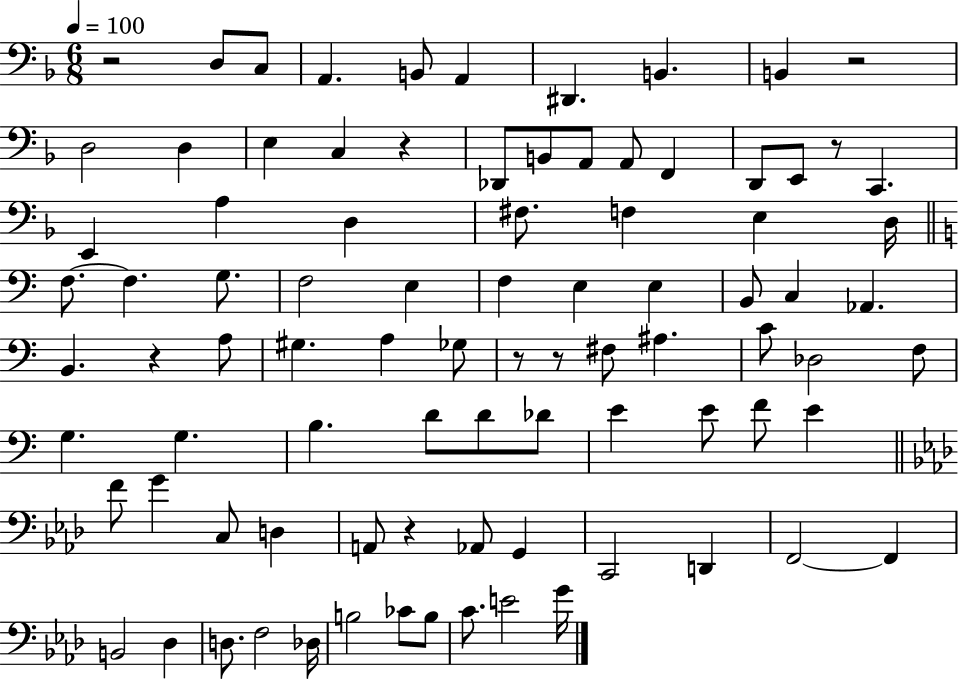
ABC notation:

X:1
T:
M:6/8
L:1/8
Q:1/4=100
K:F clef=bass
z4 D, C, | A,,3 =B,, A,,2 | ^D,,3 =B,,3 | =B,,2 z4 |
D,4 D,2 | E,2 C,2 z2 | _D,, =B,, A,, A,, F,,2 | D,, E,, z C,,3 |
E,,2 A,2 D,2 | ^F,3/2 =F,2 E,2 D,/2 ||
K:C clef=bass
F,3/2- F,3 G,3/2 | F,4 E,2 | F,2 E,2 E,2 | B,, C,2 _A,,3 |
B,,3 z2 A, | ^G,3 A,2 _G, | z z ^F, ^A,3 | C _D,4 F, |
G,3 G,3 | B,3 D D _D | E2 E F E2 ||
K:Fm clef=bass
F G2 C, =D,2 | =A,, z2 _A,, G,,2 | C,,4 =D,,2 | F,,4- F,,2 |
=B,,4 D,2 | =D,3/2 F,4 _D,/2 | =B,4 _C =B, | C3/2 =E4 G/2 |]